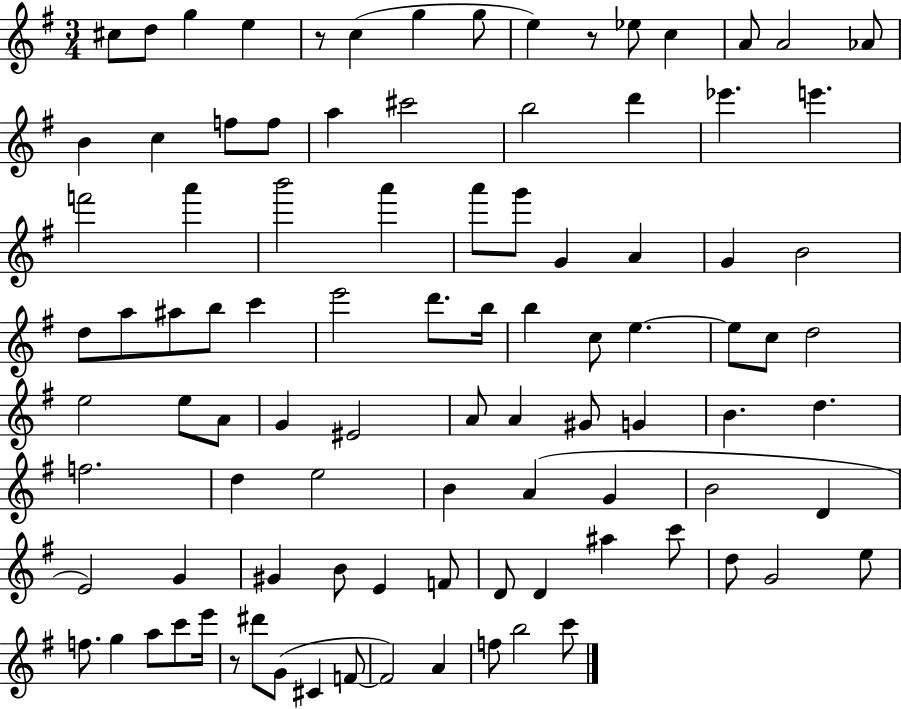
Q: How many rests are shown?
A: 3